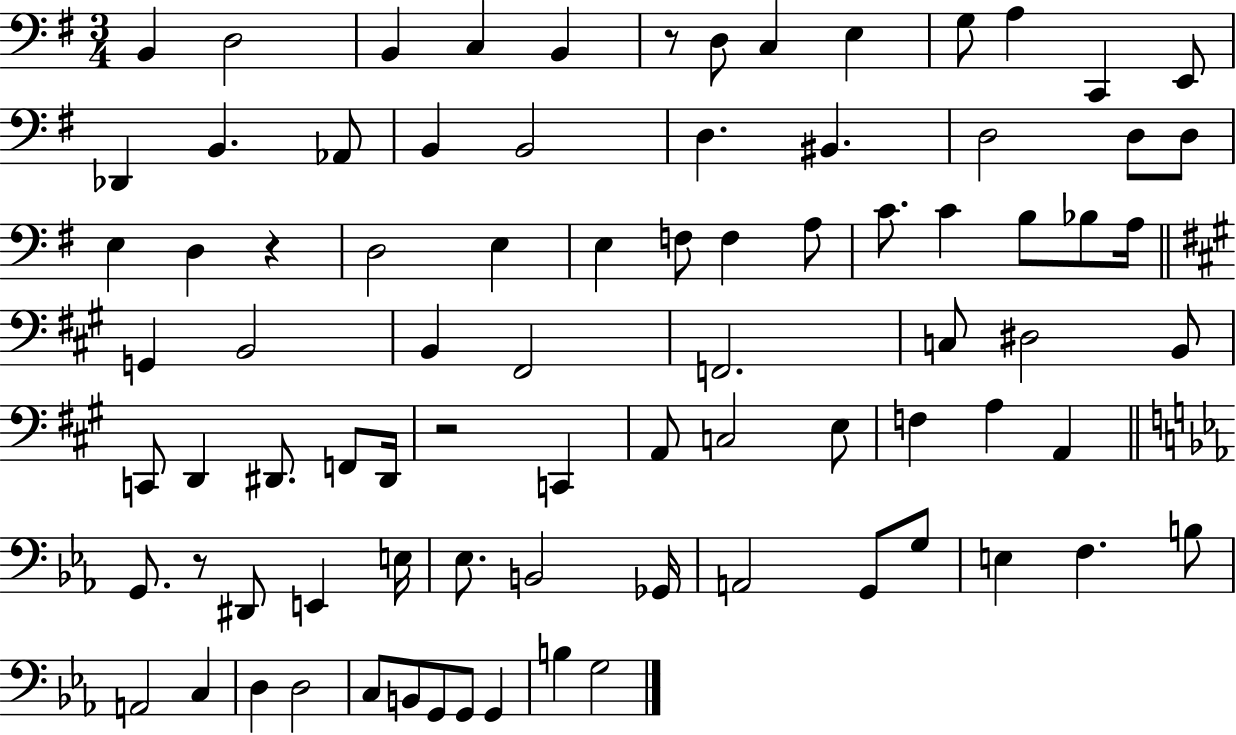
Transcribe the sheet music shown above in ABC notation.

X:1
T:
M:3/4
L:1/8
K:G clef=bass
B,,2 D,4 | B,,2 C,2 B,,2 | z D, C,2 E,2 | G, A,2 C,,2 E,, |
_D,,2 B,,3 _A,, | B,,2 B,,4 | D,3 ^B,,3 | D,4 D, D, |
E,2 D,2 z2 | D,4 E,2 | E,2 =F, =F,2 A, | C3/2 C2 B, _B, A,/2 ||
K:A clef=bass
=G,,2 B,,4 | B,,2 F,,4 | =F,,6 | =C, ^D,4 B,, |
=C,, D,,2 ^D,,3/2 =F,, ^D,,/2 | z4 =C,,2 | A,, =C,4 E, | =F,2 A,2 A,,2 ||
K:Cm clef=bass
G,,3/2 z ^D,, =E,,2 =E,/2 | E,3/2 =B,,4 _G,,/2 | =A,,4 G,, G, | =E,2 F,3 =B, |
=A,,4 C,2 | D,2 D,4 | C, =B,, G,, G,, G,,2 | =B,2 G,4 |]